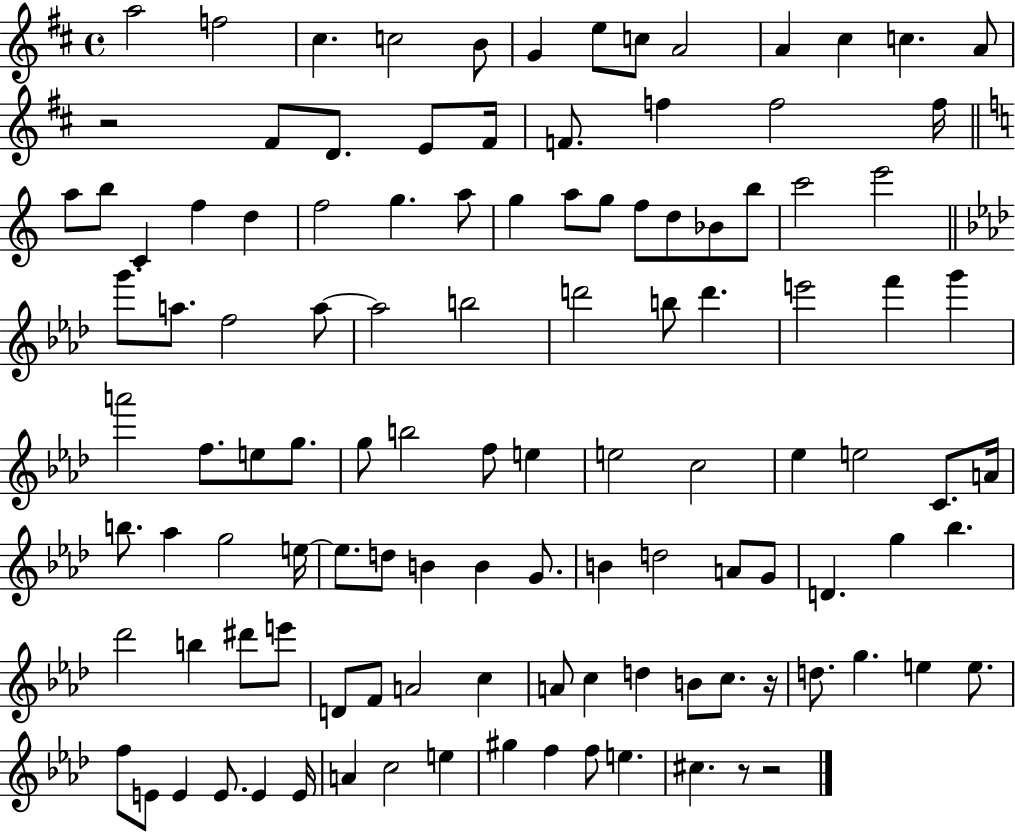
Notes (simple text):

A5/h F5/h C#5/q. C5/h B4/e G4/q E5/e C5/e A4/h A4/q C#5/q C5/q. A4/e R/h F#4/e D4/e. E4/e F#4/s F4/e. F5/q F5/h F5/s A5/e B5/e C4/q F5/q D5/q F5/h G5/q. A5/e G5/q A5/e G5/e F5/e D5/e Bb4/e B5/e C6/h E6/h G6/e. A5/e. F5/h A5/e A5/h B5/h D6/h B5/e D6/q. E6/h F6/q G6/q A6/h F5/e. E5/e G5/e. G5/e B5/h F5/e E5/q E5/h C5/h Eb5/q E5/h C4/e. A4/s B5/e. Ab5/q G5/h E5/s E5/e. D5/e B4/q B4/q G4/e. B4/q D5/h A4/e G4/e D4/q. G5/q Bb5/q. Db6/h B5/q D#6/e E6/e D4/e F4/e A4/h C5/q A4/e C5/q D5/q B4/e C5/e. R/s D5/e. G5/q. E5/q E5/e. F5/e E4/e E4/q E4/e. E4/q E4/s A4/q C5/h E5/q G#5/q F5/q F5/e E5/q. C#5/q. R/e R/h